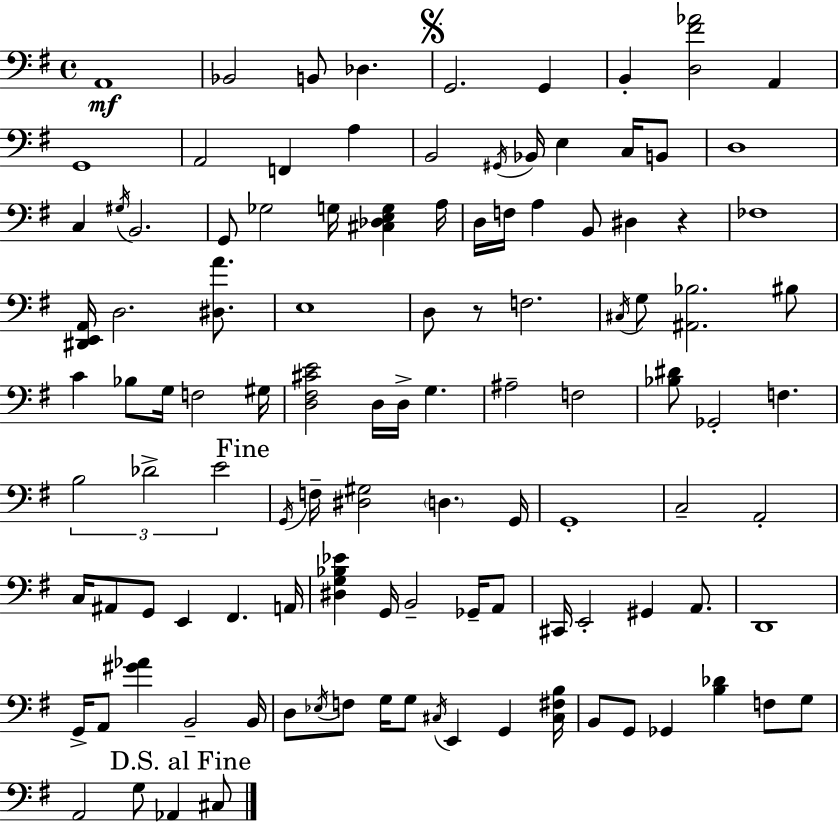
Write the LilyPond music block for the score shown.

{
  \clef bass
  \time 4/4
  \defaultTimeSignature
  \key e \minor
  a,1\mf | bes,2 b,8 des4. | \mark \markup { \musicglyph "scripts.segno" } g,2. g,4 | b,4-. <d fis' aes'>2 a,4 | \break g,1 | a,2 f,4 a4 | b,2 \acciaccatura { gis,16 } bes,16 e4 c16 b,8 | d1 | \break c4 \acciaccatura { gis16 } b,2. | g,8 ges2 g16 <cis des e g>4 a16 | d16 f16 a4 b,8 dis4 r4 | fes1 | \break <dis, e, a,>16 d2. <dis a'>8. | e1 | d8 r8 f2. | \acciaccatura { cis16 } g8 <ais, bes>2. bis8 | \break c'4 bes8 g16 f2 gis16 | <d fis cis' e'>2 d16 d16-> g4. | ais2-- f2 | <bes dis'>8 ges,2-. f4. | \break \tuplet 3/2 { b2 des'2-> e'2 } | \once \override Score.RehearsalMark.break-visibility = #begin-of-line-invisible \once \override Score.RehearsalMark.self-alignment-X = #RIGHT \mark "Fine" \acciaccatura { g,16 } f16-- <dis gis>2 \parenthesize d4. g,16 | g,1-. | c2-- a,2-. | \break c16 ais,8 g,8 e,4 fis,4. a,16 | <dis g bes ees'>4 g,16 b,2-- ges,16-- a,8 | cis,16 e,2-. gis,4 a,8. | d,1 | \break g,16-> a,8 <gis' aes'>4 b,2-- b,16 | d8 \acciaccatura { ees16 } f8 g16 g8 \acciaccatura { cis16 } e,4 g,4 <cis fis b>16 | b,8 g,8 ges,4 <b des'>4 f8 g8 | a,2 g8 aes,4 cis8 | \break \once \override Score.RehearsalMark.break-visibility = #begin-of-line-invisible \once \override Score.RehearsalMark.self-alignment-X = #RIGHT \mark "D.S. al Fine" \bar "|."
}